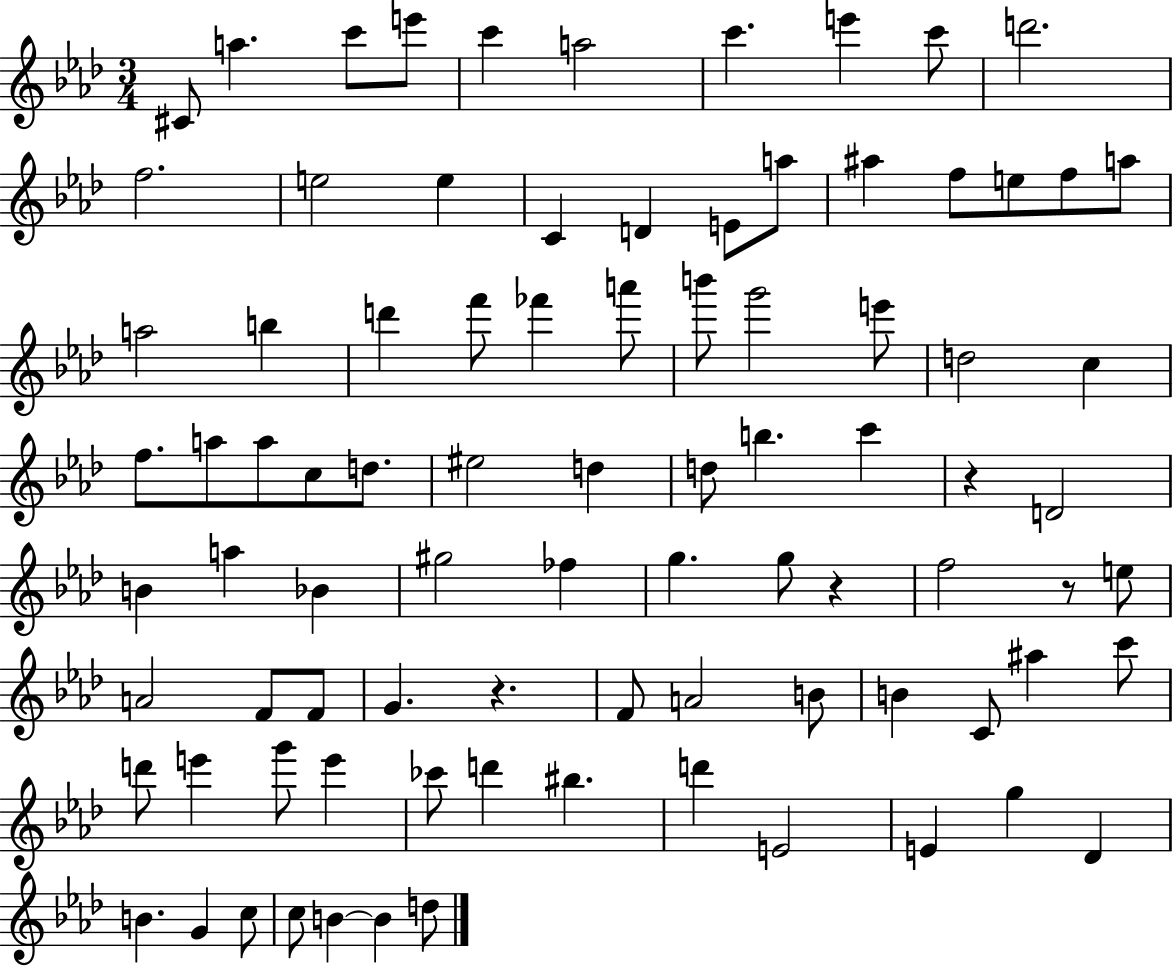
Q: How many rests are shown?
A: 4